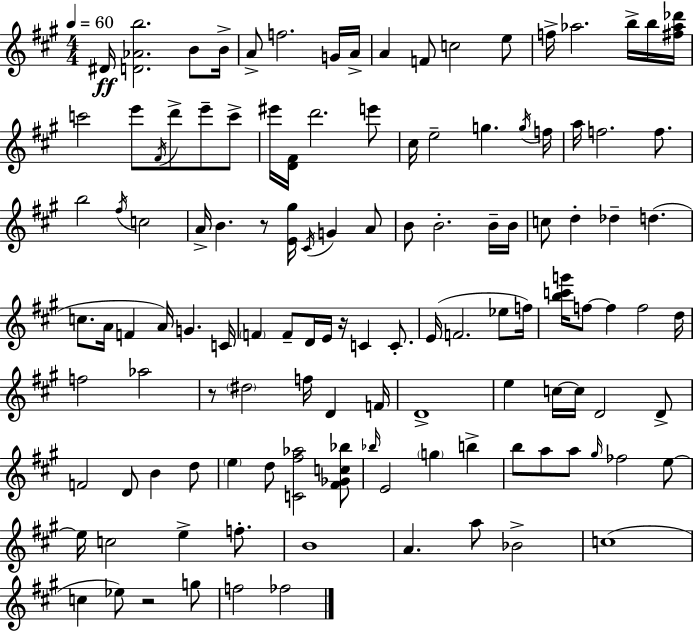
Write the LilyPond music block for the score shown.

{
  \clef treble
  \numericTimeSignature
  \time 4/4
  \key a \major
  \tempo 4 = 60
  dis'16\ff <d' aes' b''>2. b'8 b'16-> | a'8-> f''2. g'16 a'16-> | a'4 f'8 c''2 e''8 | f''16-> aes''2. b''16-> b''16 <fis'' aes'' des'''>16 | \break c'''2 e'''8 \acciaccatura { fis'16 } d'''8-> e'''8-- c'''8-> | eis'''16 <d' fis'>16 d'''2. e'''8 | cis''16 e''2-- g''4. \acciaccatura { g''16 } f''16 | a''16 f''2. f''8. | \break b''2 \acciaccatura { fis''16 } c''2 | a'16-> b'4. r8 <e' gis''>16 \acciaccatura { cis'16 } g'4 a'8 | b'8 b'2.-. b'16-- b'16 | c''8 d''4-. des''4-- d''4.( | \break c''8. a'16 f'4 a'16) g'4. c'16 | \parenthesize f'4 f'8-- d'16 e'16 r16 c'4 c'8.-. | e'16( f'2. ees''8 f''16) | <b'' c''' g'''>16 f''8~ f''4 f''2 d''16 | \break f''2 aes''2 | r8 \parenthesize dis''2 f''16 d'4 f'16 | d'1-> | e''4 c''16~ c''16 d'2 d'8-> | \break f'2 d'8 b'4 d''8 | \parenthesize e''4 d''8 <c' fis'' aes''>2 <fis' ges' c'' bes''>8 | \grace { bes''16 } e'2 \parenthesize g''4 b''4-> | b''8 a''8 a''8 \grace { gis''16 } fes''2 e''8~ | \break e''16 c''2 e''4-> f''8.-. | b'1 | a'4. a''8 bes'2-> | c''1( | \break c''4 ees''8) r2 g''8 | f''2 fes''2 | \bar "|."
}